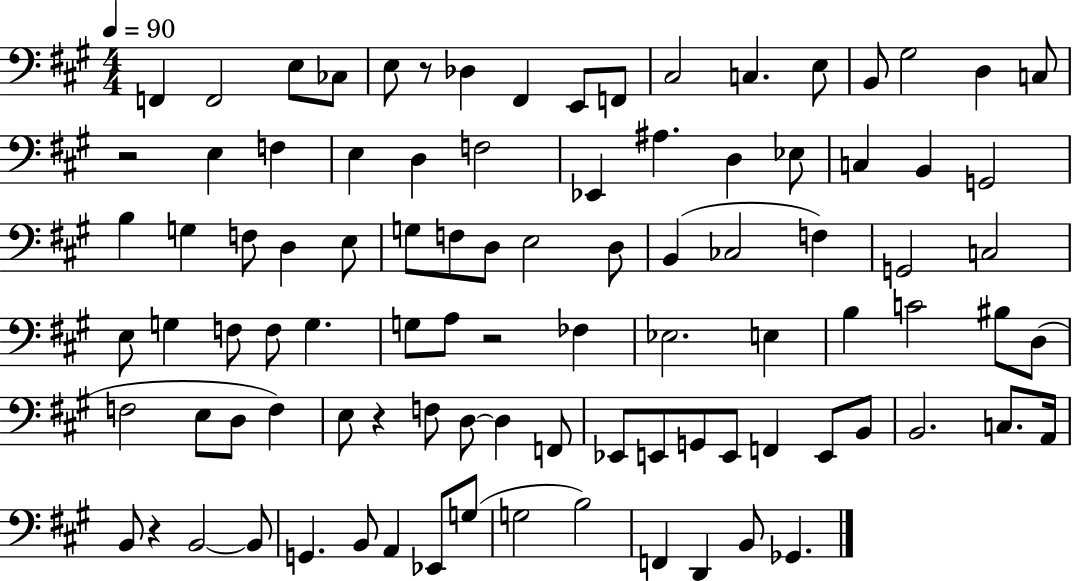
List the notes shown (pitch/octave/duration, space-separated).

F2/q F2/h E3/e Cb3/e E3/e R/e Db3/q F#2/q E2/e F2/e C#3/h C3/q. E3/e B2/e G#3/h D3/q C3/e R/h E3/q F3/q E3/q D3/q F3/h Eb2/q A#3/q. D3/q Eb3/e C3/q B2/q G2/h B3/q G3/q F3/e D3/q E3/e G3/e F3/e D3/e E3/h D3/e B2/q Cb3/h F3/q G2/h C3/h E3/e G3/q F3/e F3/e G3/q. G3/e A3/e R/h Fb3/q Eb3/h. E3/q B3/q C4/h B#3/e D3/e F3/h E3/e D3/e F3/q E3/e R/q F3/e D3/e D3/q F2/e Eb2/e E2/e G2/e E2/e F2/q E2/e B2/e B2/h. C3/e. A2/s B2/e R/q B2/h B2/e G2/q. B2/e A2/q Eb2/e G3/e G3/h B3/h F2/q D2/q B2/e Gb2/q.